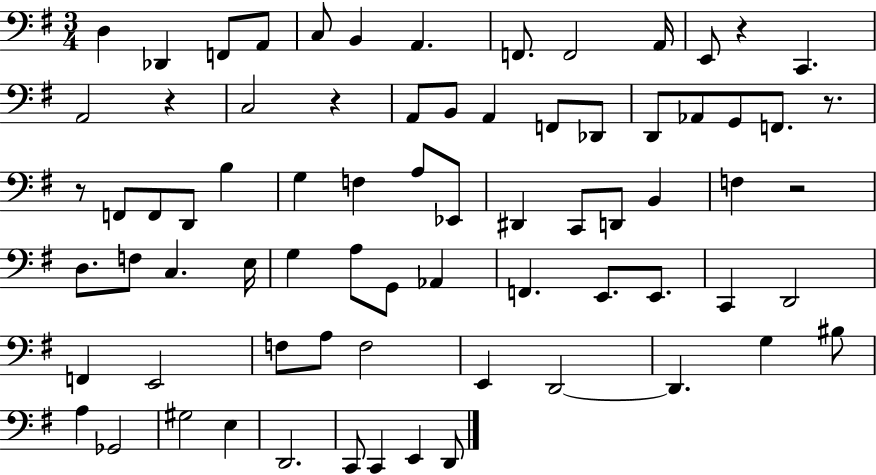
{
  \clef bass
  \numericTimeSignature
  \time 3/4
  \key g \major
  d4 des,4 f,8 a,8 | c8 b,4 a,4. | f,8. f,2 a,16 | e,8 r4 c,4. | \break a,2 r4 | c2 r4 | a,8 b,8 a,4 f,8 des,8 | d,8 aes,8 g,8 f,8. r8. | \break r8 f,8 f,8 d,8 b4 | g4 f4 a8 ees,8 | dis,4 c,8 d,8 b,4 | f4 r2 | \break d8. f8 c4. e16 | g4 a8 g,8 aes,4 | f,4. e,8. e,8. | c,4 d,2 | \break f,4 e,2 | f8 a8 f2 | e,4 d,2~ | d,4. g4 bis8 | \break a4 ges,2 | gis2 e4 | d,2. | c,8 c,4 e,4 d,8 | \break \bar "|."
}